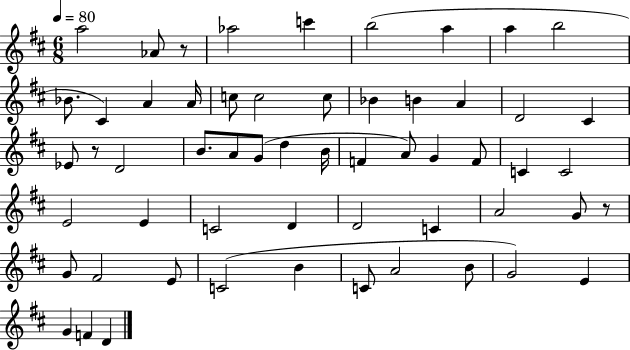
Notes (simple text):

A5/h Ab4/e R/e Ab5/h C6/q B5/h A5/q A5/q B5/h Bb4/e. C#4/q A4/q A4/s C5/e C5/h C5/e Bb4/q B4/q A4/q D4/h C#4/q Eb4/e R/e D4/h B4/e. A4/e G4/e D5/q B4/s F4/q A4/e G4/q F4/e C4/q C4/h E4/h E4/q C4/h D4/q D4/h C4/q A4/h G4/e R/e G4/e F#4/h E4/e C4/h B4/q C4/e A4/h B4/e G4/h E4/q G4/q F4/q D4/q